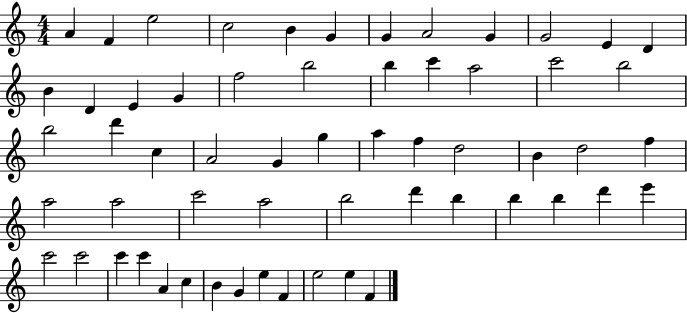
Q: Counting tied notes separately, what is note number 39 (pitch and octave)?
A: A5